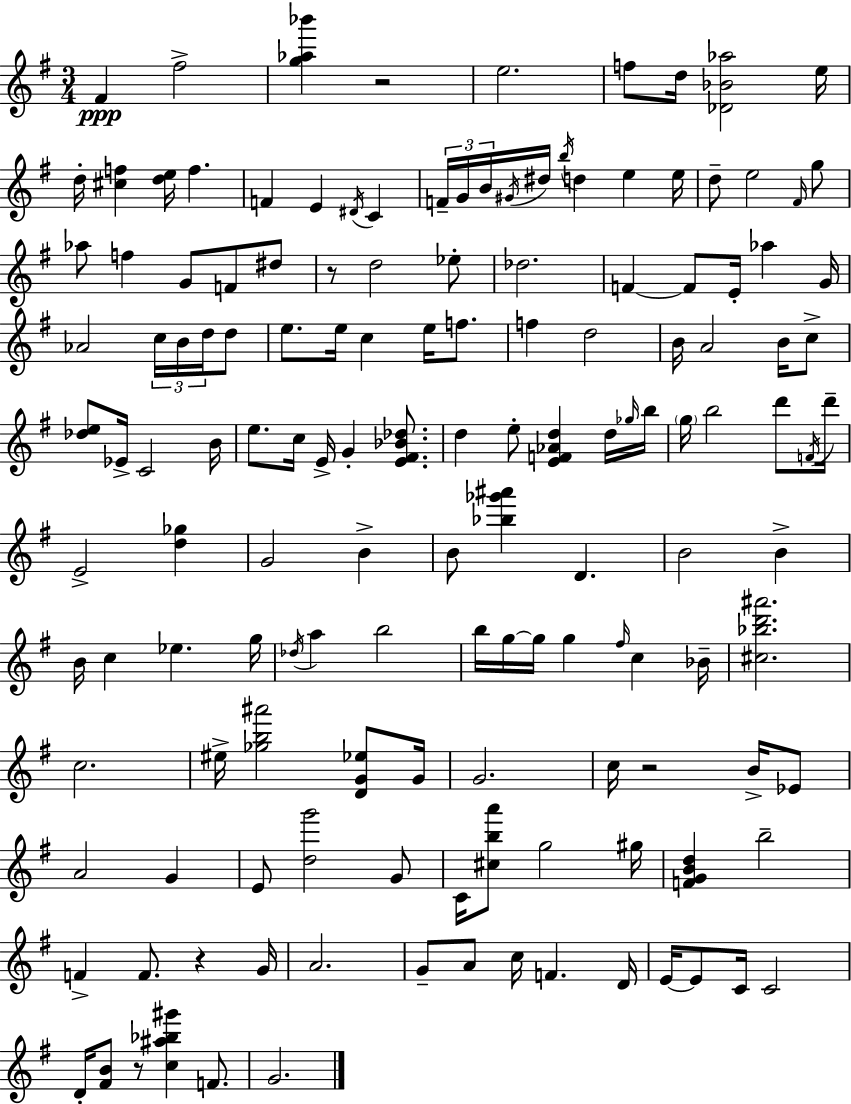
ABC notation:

X:1
T:
M:3/4
L:1/8
K:Em
!ppp!F2 !accent!f4 | [g_a_b']2 z4 | e6 | =f d/2 [_D_B_a]4 e/2 |
.d/2 [^c=f]2 [de]/2 =f3 | =F2 E2 {/^D/2} C2 | (3!tenuto!=F/2 G/2 B/2 {/^G/2} ^d/2 {/b/2} =d2 e2 e/2 | !tenuto!d e4 {F/2} g |
_a =f2 G =F ^d | z d4 ._e | _d6 | =F2- =F .E/2 _a2 G/2 |
_A4 (3c/2 B/2 d/2 d | e3/2 e/2 c2 e/2 =f3/2 | =f2 d4 | B/2 A4 B/2 !accent!c |
[_de] !accent!_E/2 C4 B/2 | e3/2 c/2 !accent!E/2 .G2 [EF_B_d]3/2 | d2 .e [E=F_Ad]2 d/2 {_g/2} b/2 | g/2 b4 d' {/=F/2} !tenuto!d'/2 |
!accent!E4 [d_g]2 | G4 !accent!B2 | B [_b_g'^a']2 D3 | B4 !accent!B2 |
B/2 c2 _e3 g/2 | {/_d/2} a2 b4 | b/2 g/2- g/2 g2 {f/2} c2 !tenuto!_B/2 | [^c_bd'^a']6 |
c6 | !accent!^e/2 [_gb^a']4 [D=G_e] =G/2 | G6 | c/2 z4 !accent!B/2 _E |
A4 G2 | E [dg']4 G | C/2 [^cba'] g4 ^g/2 | [=FGBd]2 !tenuto!b4 |
!accent!=F2 =F3/2 z2 G/2 | A6 | !tenuto!G A c/2 =F3 D/2 | E/2- E C/2 C4 |
.D/2 [FB] z [c^a_b^g']2 =F3/2 | G6 |]